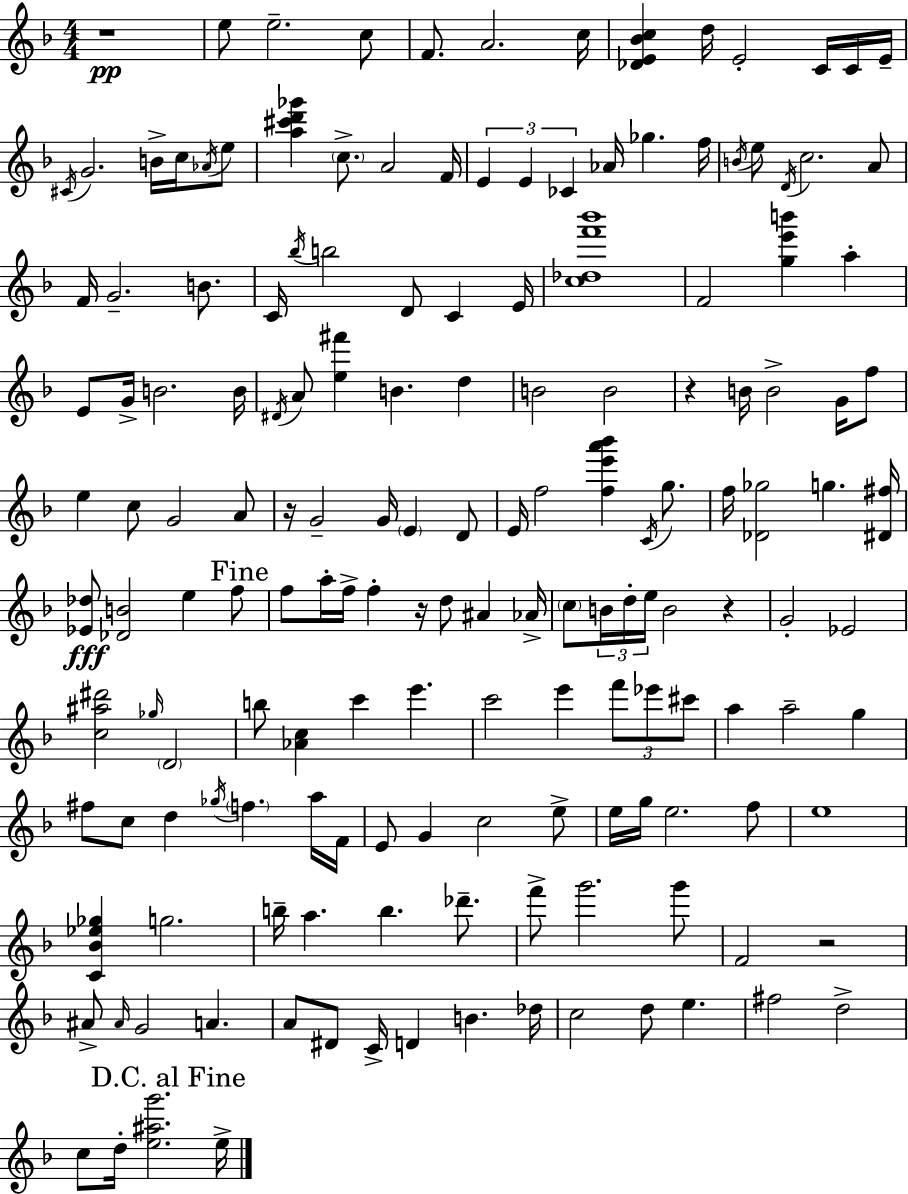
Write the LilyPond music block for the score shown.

{
  \clef treble
  \numericTimeSignature
  \time 4/4
  \key f \major
  r1\pp | e''8 e''2.-- c''8 | f'8. a'2. c''16 | <des' e' bes' c''>4 d''16 e'2-. c'16 c'16 e'16-- | \break \acciaccatura { cis'16 } g'2. b'16-> c''16 \acciaccatura { aes'16 } e''8 | <a'' cis''' d''' ges'''>4 \parenthesize c''8.-> a'2 f'16 | \tuplet 3/2 { e'4 e'4 ces'4 } aes'16 ges''4. f''16 | \acciaccatura { b'16 } e''8 \acciaccatura { d'16 } c''2. a'8 | \break f'16 g'2.-- b'8. | c'16 \acciaccatura { bes''16 } b''2 d'8 c'4 e'16 | <c'' des'' f''' bes'''>1 | f'2 <g'' e''' b'''>4 a''4-. | \break e'8 g'16-> b'2. b'16 | \acciaccatura { dis'16 } a'8 <e'' fis'''>4 b'4. d''4 | b'2 b'2 | r4 b'16 b'2-> g'16 f''8 | \break e''4 c''8 g'2 a'8 | r16 g'2-- g'16 \parenthesize e'4 d'8 | e'16 f''2 <f'' e''' a''' bes'''>4 \acciaccatura { c'16 } g''8. | f''16 <des' ges''>2 g''4. <dis' fis''>16 | \break <ees' des''>8\fff <des' b'>2 e''4 f''8 | \once \override Score.RehearsalMark.break-visibility = #begin-of-line-invisible \once \override Score.RehearsalMark.self-alignment-X = #RIGHT \mark "Fine" f''8 a''16-. f''16-> f''4-. r16 d''8 ais'4 aes'16-> | \parenthesize c''8 \tuplet 3/2 { b'16 d''16-. e''16 } b'2 r4 | g'2-. ees'2 | \break <c'' ais'' dis'''>2 \grace { ges''16 } \parenthesize d'2 | b''8 <aes' c''>4 c'''4 e'''4. | c'''2 e'''4 \tuplet 3/2 { f'''8 ees'''8 cis'''8 } | a''4 a''2-- g''4 | \break fis''8 c''8 d''4 \acciaccatura { ges''16 } \parenthesize f''4. a''16 f'16 | e'8 g'4 c''2 e''8-> | e''16 g''16 e''2. f''8 | e''1 | \break <c' bes' ees'' ges''>4 g''2. | b''16-- a''4. b''4. des'''8.-- | f'''8-> g'''2. g'''8 | f'2 r2 | \break ais'8-> \grace { ais'16 } g'2 a'4. | a'8 dis'8 c'16-> d'4 b'4. des''16 | c''2 d''8 e''4. | fis''2 d''2-> | \break c''8 d''16-. <e'' ais'' g'''>2. e''16-> | \once \override Score.RehearsalMark.break-visibility = #begin-of-line-invisible \once \override Score.RehearsalMark.self-alignment-X = #RIGHT \mark "D.C. al Fine" \bar "|."
}